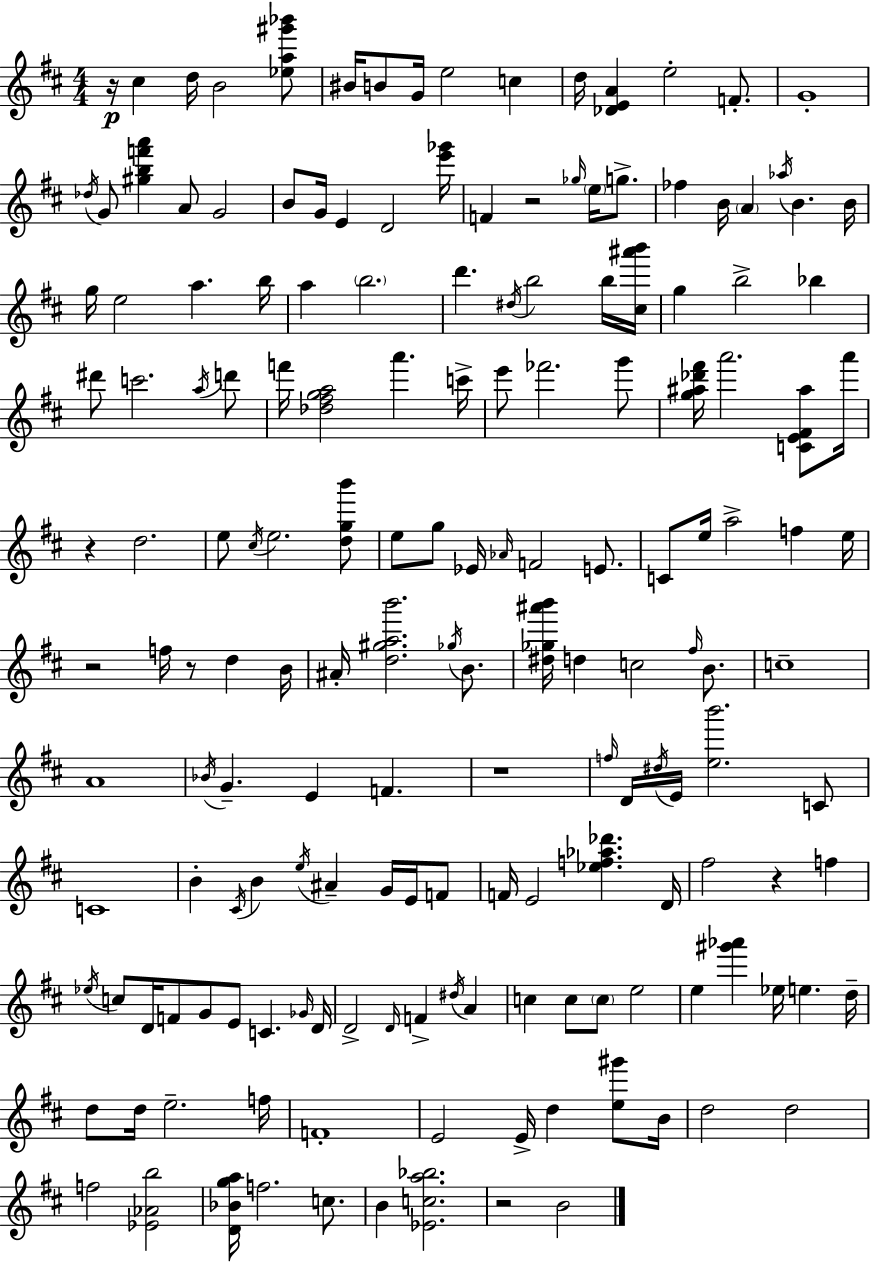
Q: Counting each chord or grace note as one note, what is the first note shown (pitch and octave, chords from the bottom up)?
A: C#5